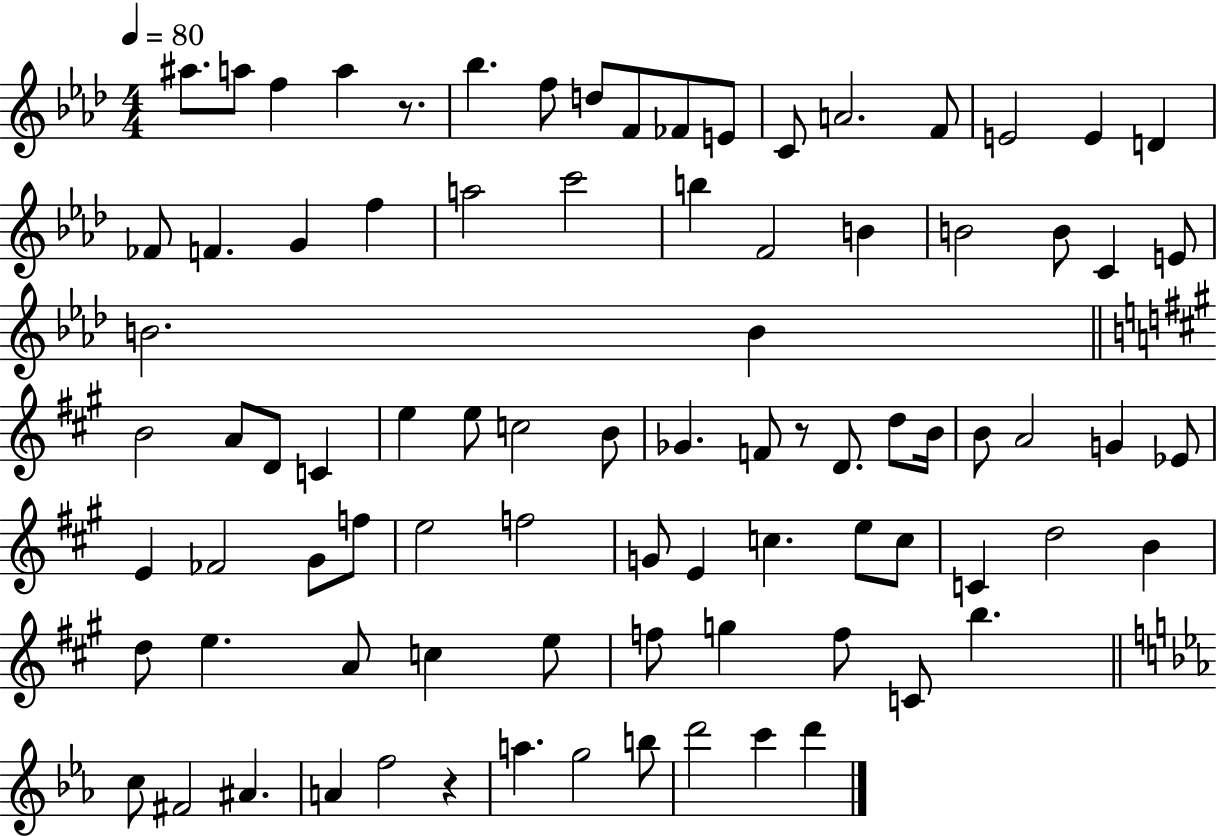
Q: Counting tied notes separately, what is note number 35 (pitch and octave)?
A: C4